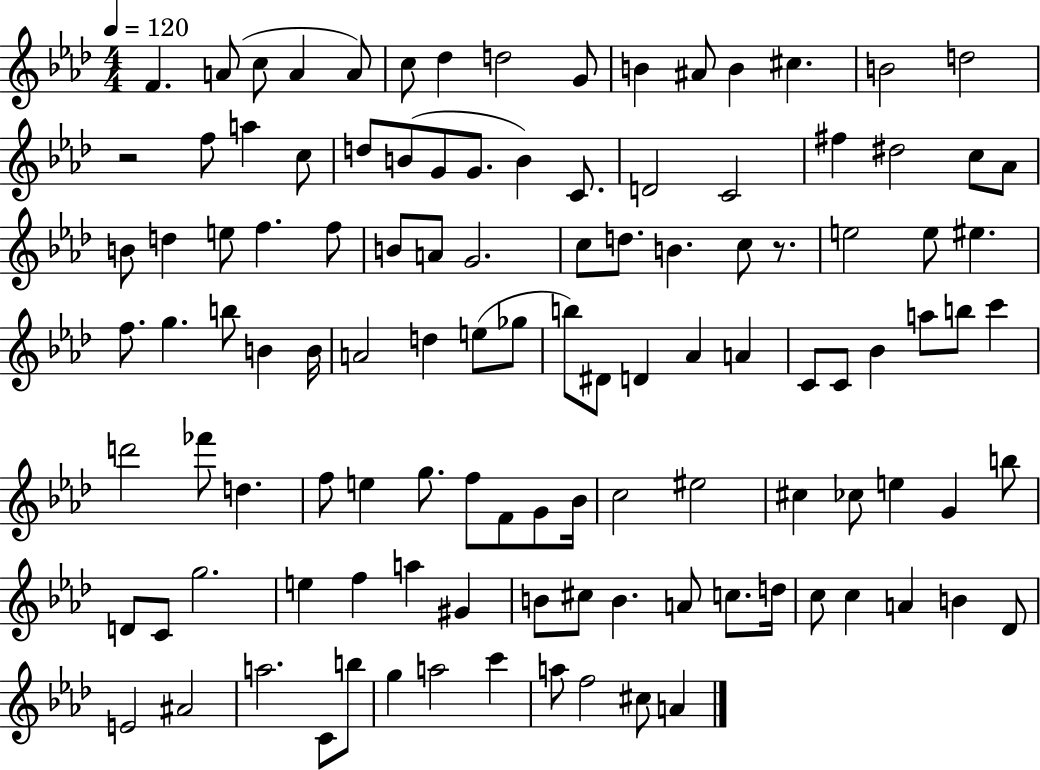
F4/q. A4/e C5/e A4/q A4/e C5/e Db5/q D5/h G4/e B4/q A#4/e B4/q C#5/q. B4/h D5/h R/h F5/e A5/q C5/e D5/e B4/e G4/e G4/e. B4/q C4/e. D4/h C4/h F#5/q D#5/h C5/e Ab4/e B4/e D5/q E5/e F5/q. F5/e B4/e A4/e G4/h. C5/e D5/e. B4/q. C5/e R/e. E5/h E5/e E#5/q. F5/e. G5/q. B5/e B4/q B4/s A4/h D5/q E5/e Gb5/e B5/e D#4/e D4/q Ab4/q A4/q C4/e C4/e Bb4/q A5/e B5/e C6/q D6/h Fb6/e D5/q. F5/e E5/q G5/e. F5/e F4/e G4/e Bb4/s C5/h E#5/h C#5/q Cb5/e E5/q G4/q B5/e D4/e C4/e G5/h. E5/q F5/q A5/q G#4/q B4/e C#5/e B4/q. A4/e C5/e. D5/s C5/e C5/q A4/q B4/q Db4/e E4/h A#4/h A5/h. C4/e B5/e G5/q A5/h C6/q A5/e F5/h C#5/e A4/q